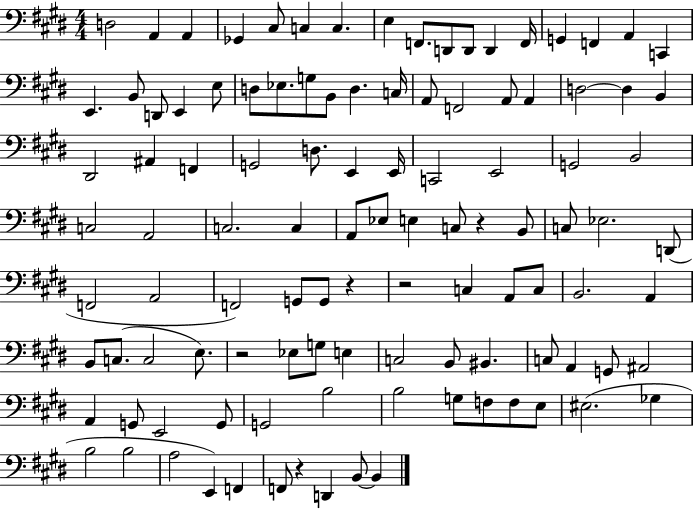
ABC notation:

X:1
T:
M:4/4
L:1/8
K:E clef=bass
=D,4 A,,2 A,,2 | _G,,2 C, =C,2 =C,3 | E,2 =F,,3/2 =D,, =D,, =D,,2 =F,,/2 | =G,,2 =F,,2 A,,2 =C,,2 |
E,,3 B,, =D,, E,,2 E, | =D, _E,3/2 =G, B,, =D,3 =C,/2 | A,, =F,,4 A,, A,,2 | =D,4- =D,2 B,,2 |
D,,4 ^A,,2 =F,,2 | =G,,4 =D,3/2 E,,2 E,,/2 | =C,,4 E,,4 | =G,,4 B,,4 |
=C,4 A,,4 | =C,6 =C,2 | A,, _E, =E,2 =C, z2 B,, | =C, _E,6 (=D,, |
=F,,4 A,,4 | =F,,4) =G,, =G,, z2 | z4 =C,2 A,, =C, | B,,6 A,,2 |
B,, (=C,3/2 =C,4 E,3/2) | z4 _E, =G, =E,2 | =C,4 B,, ^B,,3 | =C, A,,2 =G,, ^A,,4 |
A,,2 =G,, E,,4 =G,, | =G,,4 B,4 | B,4 =G, =F, =F, E, | (^E,6 _G,2 |
B,4 B,4 | A,4 E,,2) =F,,2 | =F,, z2 =D,,2 B,,- B,,2 |]